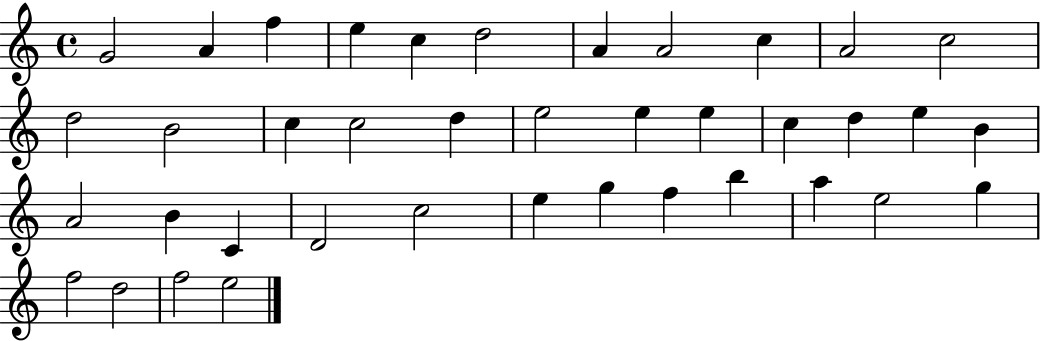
G4/h A4/q F5/q E5/q C5/q D5/h A4/q A4/h C5/q A4/h C5/h D5/h B4/h C5/q C5/h D5/q E5/h E5/q E5/q C5/q D5/q E5/q B4/q A4/h B4/q C4/q D4/h C5/h E5/q G5/q F5/q B5/q A5/q E5/h G5/q F5/h D5/h F5/h E5/h